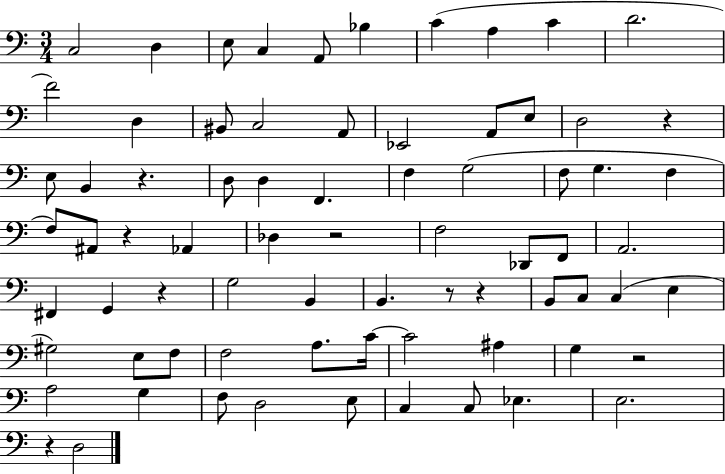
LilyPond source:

{
  \clef bass
  \numericTimeSignature
  \time 3/4
  \key c \major
  c2 d4 | e8 c4 a,8 bes4 | c'4( a4 c'4 | d'2. | \break f'2) d4 | bis,8 c2 a,8 | ees,2 a,8 e8 | d2 r4 | \break e8 b,4 r4. | d8 d4 f,4. | f4 g2( | f8 g4. f4 | \break f8) ais,8 r4 aes,4 | des4 r2 | f2 des,8 f,8 | a,2. | \break fis,4 g,4 r4 | g2 b,4 | b,4. r8 r4 | b,8 c8 c4( e4 | \break gis2) e8 f8 | f2 a8. c'16~ | c'2 ais4 | g4 r2 | \break a2 g4 | f8 d2 e8 | c4 c8 ees4. | e2. | \break r4 d2 | \bar "|."
}